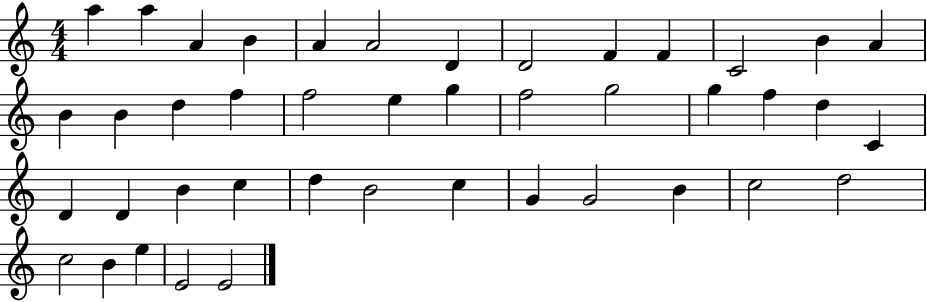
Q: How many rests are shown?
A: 0